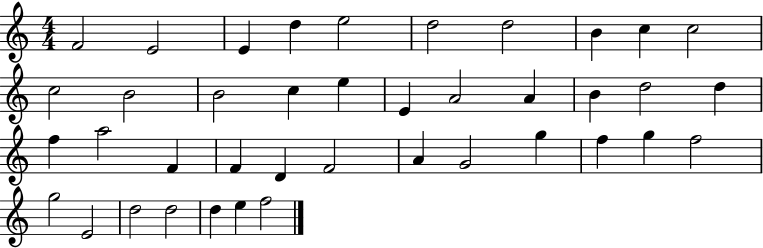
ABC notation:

X:1
T:
M:4/4
L:1/8
K:C
F4 E4 | E2 d2 e4 | d4 d4 | B2 c2 c4 |
c4 B4 | B4 c2 e2 | E2 A4 A2 | B2 d4 d2 |
f2 a4 F2 | F2 D2 F4 | A2 G4 g2 | f2 g2 f4 |
g4 E4 | d4 d4 | d2 e2 f4 |]